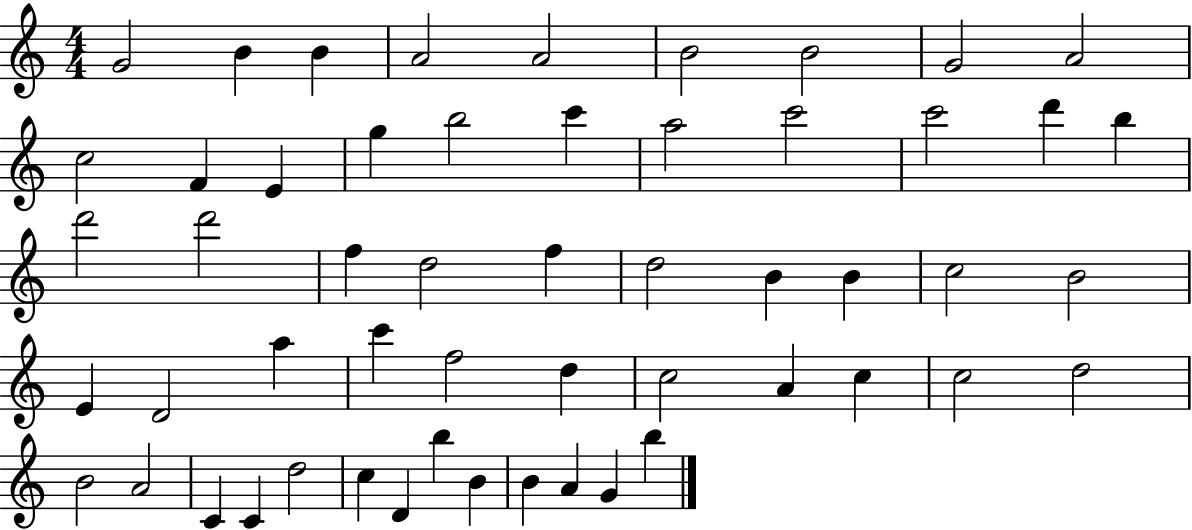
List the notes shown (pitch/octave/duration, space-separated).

G4/h B4/q B4/q A4/h A4/h B4/h B4/h G4/h A4/h C5/h F4/q E4/q G5/q B5/h C6/q A5/h C6/h C6/h D6/q B5/q D6/h D6/h F5/q D5/h F5/q D5/h B4/q B4/q C5/h B4/h E4/q D4/h A5/q C6/q F5/h D5/q C5/h A4/q C5/q C5/h D5/h B4/h A4/h C4/q C4/q D5/h C5/q D4/q B5/q B4/q B4/q A4/q G4/q B5/q